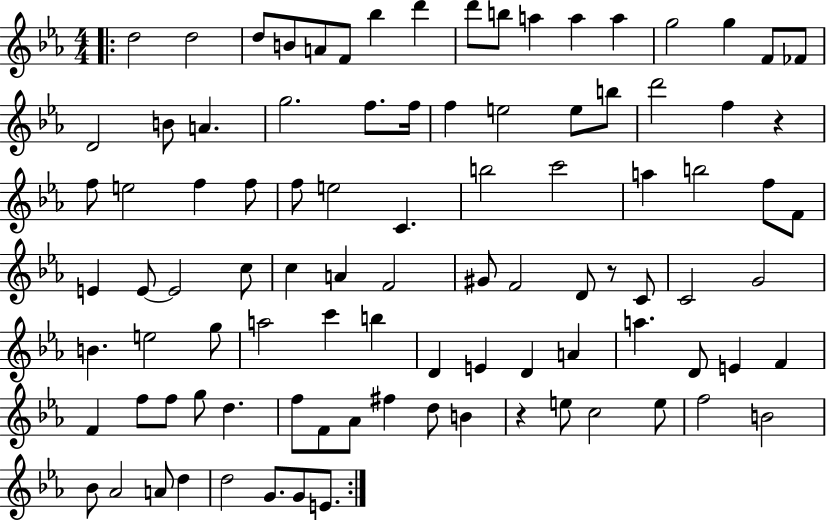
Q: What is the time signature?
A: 4/4